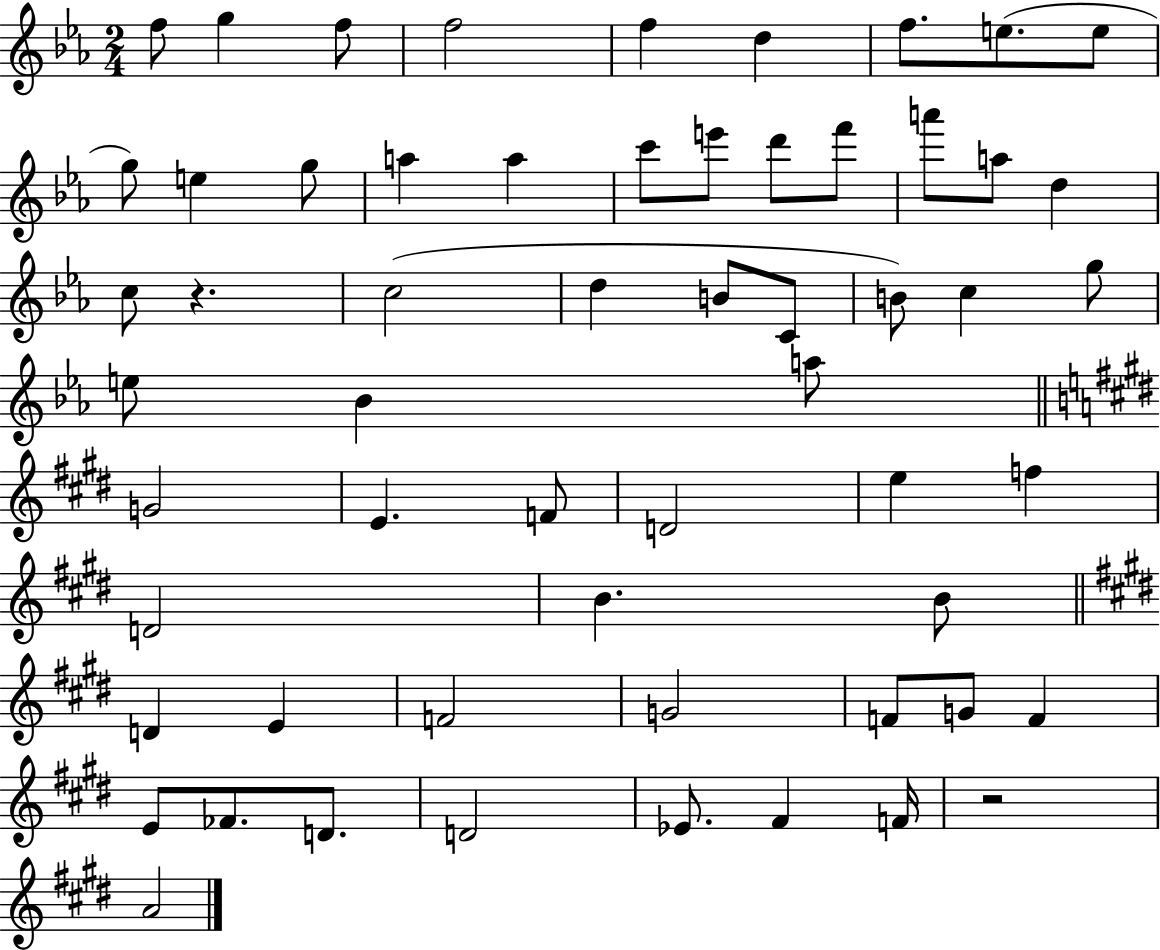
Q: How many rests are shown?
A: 2